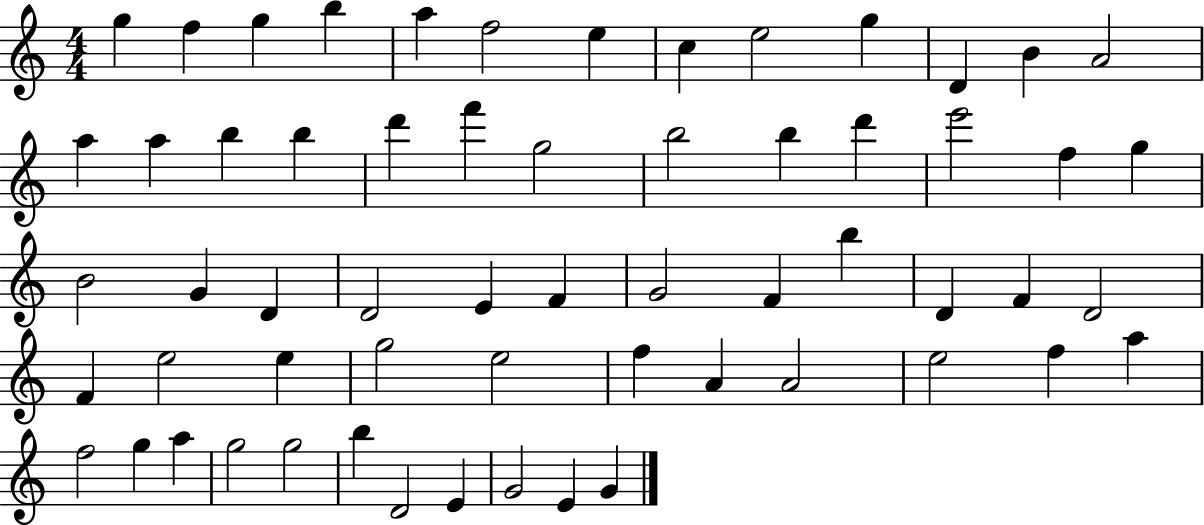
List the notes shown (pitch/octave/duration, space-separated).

G5/q F5/q G5/q B5/q A5/q F5/h E5/q C5/q E5/h G5/q D4/q B4/q A4/h A5/q A5/q B5/q B5/q D6/q F6/q G5/h B5/h B5/q D6/q E6/h F5/q G5/q B4/h G4/q D4/q D4/h E4/q F4/q G4/h F4/q B5/q D4/q F4/q D4/h F4/q E5/h E5/q G5/h E5/h F5/q A4/q A4/h E5/h F5/q A5/q F5/h G5/q A5/q G5/h G5/h B5/q D4/h E4/q G4/h E4/q G4/q